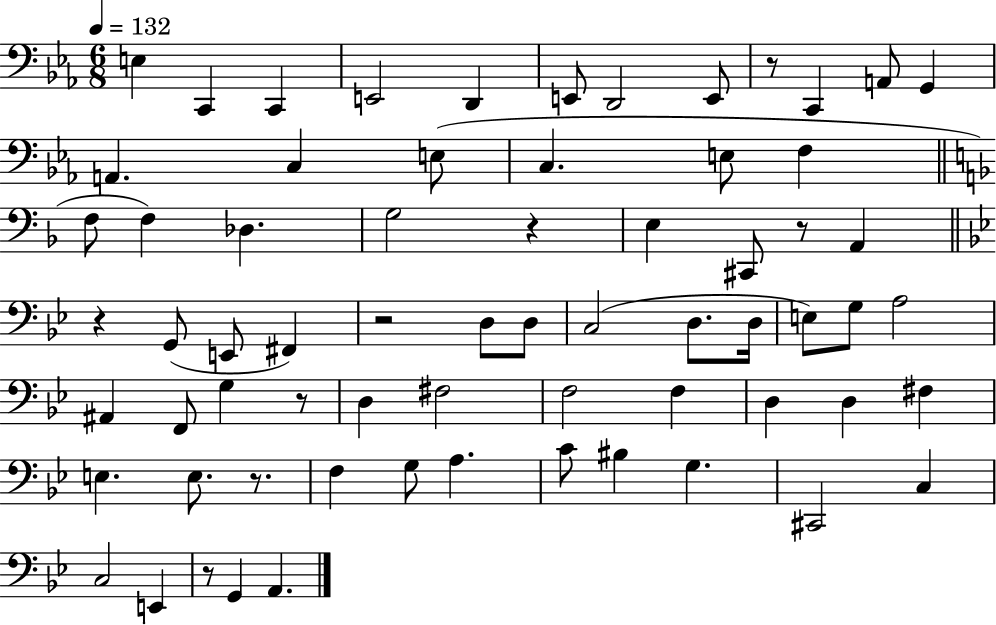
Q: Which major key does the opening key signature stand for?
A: Eb major